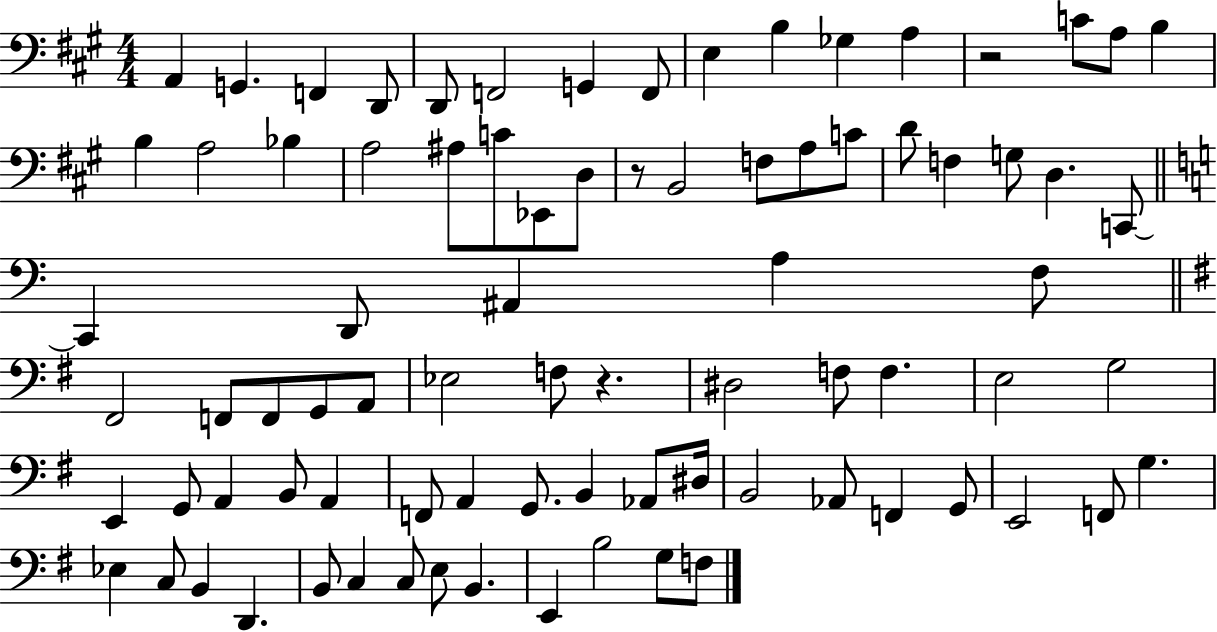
A2/q G2/q. F2/q D2/e D2/e F2/h G2/q F2/e E3/q B3/q Gb3/q A3/q R/h C4/e A3/e B3/q B3/q A3/h Bb3/q A3/h A#3/e C4/e Eb2/e D3/e R/e B2/h F3/e A3/e C4/e D4/e F3/q G3/e D3/q. C2/e C2/q D2/e A#2/q A3/q F3/e F#2/h F2/e F2/e G2/e A2/e Eb3/h F3/e R/q. D#3/h F3/e F3/q. E3/h G3/h E2/q G2/e A2/q B2/e A2/q F2/e A2/q G2/e. B2/q Ab2/e D#3/s B2/h Ab2/e F2/q G2/e E2/h F2/e G3/q. Eb3/q C3/e B2/q D2/q. B2/e C3/q C3/e E3/e B2/q. E2/q B3/h G3/e F3/e